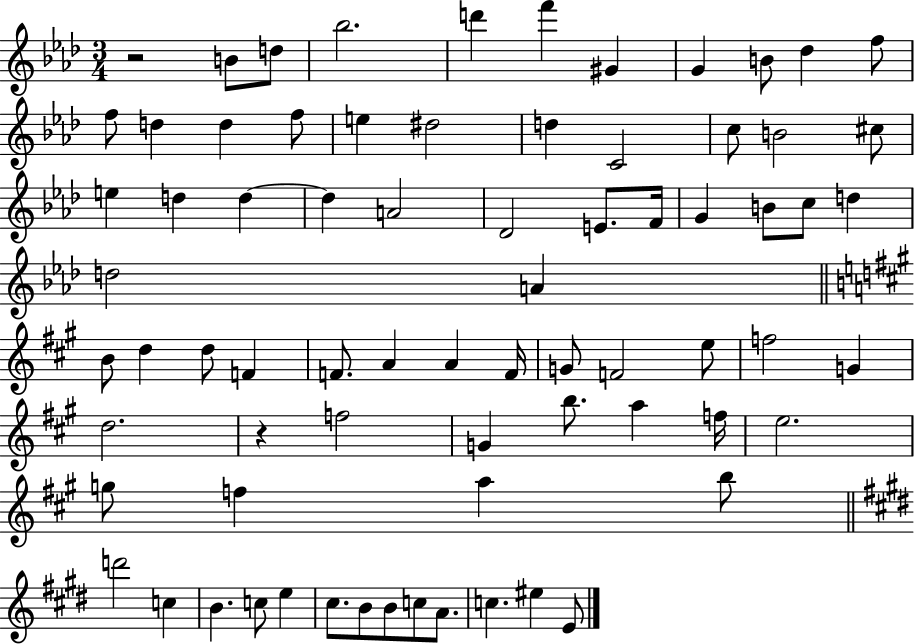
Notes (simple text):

R/h B4/e D5/e Bb5/h. D6/q F6/q G#4/q G4/q B4/e Db5/q F5/e F5/e D5/q D5/q F5/e E5/q D#5/h D5/q C4/h C5/e B4/h C#5/e E5/q D5/q D5/q D5/q A4/h Db4/h E4/e. F4/s G4/q B4/e C5/e D5/q D5/h A4/q B4/e D5/q D5/e F4/q F4/e. A4/q A4/q F4/s G4/e F4/h E5/e F5/h G4/q D5/h. R/q F5/h G4/q B5/e. A5/q F5/s E5/h. G5/e F5/q A5/q B5/e D6/h C5/q B4/q. C5/e E5/q C#5/e. B4/e B4/e C5/e A4/e. C5/q. E#5/q E4/e